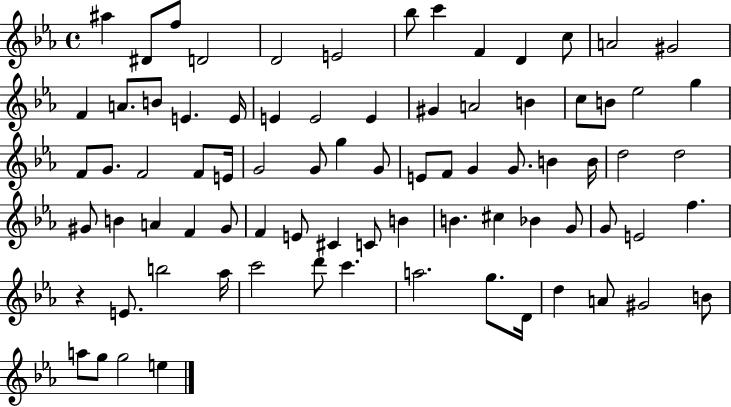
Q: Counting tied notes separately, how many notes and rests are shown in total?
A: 80